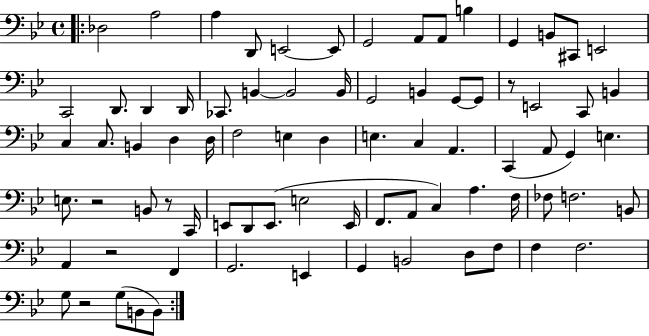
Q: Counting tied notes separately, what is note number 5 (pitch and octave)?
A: E2